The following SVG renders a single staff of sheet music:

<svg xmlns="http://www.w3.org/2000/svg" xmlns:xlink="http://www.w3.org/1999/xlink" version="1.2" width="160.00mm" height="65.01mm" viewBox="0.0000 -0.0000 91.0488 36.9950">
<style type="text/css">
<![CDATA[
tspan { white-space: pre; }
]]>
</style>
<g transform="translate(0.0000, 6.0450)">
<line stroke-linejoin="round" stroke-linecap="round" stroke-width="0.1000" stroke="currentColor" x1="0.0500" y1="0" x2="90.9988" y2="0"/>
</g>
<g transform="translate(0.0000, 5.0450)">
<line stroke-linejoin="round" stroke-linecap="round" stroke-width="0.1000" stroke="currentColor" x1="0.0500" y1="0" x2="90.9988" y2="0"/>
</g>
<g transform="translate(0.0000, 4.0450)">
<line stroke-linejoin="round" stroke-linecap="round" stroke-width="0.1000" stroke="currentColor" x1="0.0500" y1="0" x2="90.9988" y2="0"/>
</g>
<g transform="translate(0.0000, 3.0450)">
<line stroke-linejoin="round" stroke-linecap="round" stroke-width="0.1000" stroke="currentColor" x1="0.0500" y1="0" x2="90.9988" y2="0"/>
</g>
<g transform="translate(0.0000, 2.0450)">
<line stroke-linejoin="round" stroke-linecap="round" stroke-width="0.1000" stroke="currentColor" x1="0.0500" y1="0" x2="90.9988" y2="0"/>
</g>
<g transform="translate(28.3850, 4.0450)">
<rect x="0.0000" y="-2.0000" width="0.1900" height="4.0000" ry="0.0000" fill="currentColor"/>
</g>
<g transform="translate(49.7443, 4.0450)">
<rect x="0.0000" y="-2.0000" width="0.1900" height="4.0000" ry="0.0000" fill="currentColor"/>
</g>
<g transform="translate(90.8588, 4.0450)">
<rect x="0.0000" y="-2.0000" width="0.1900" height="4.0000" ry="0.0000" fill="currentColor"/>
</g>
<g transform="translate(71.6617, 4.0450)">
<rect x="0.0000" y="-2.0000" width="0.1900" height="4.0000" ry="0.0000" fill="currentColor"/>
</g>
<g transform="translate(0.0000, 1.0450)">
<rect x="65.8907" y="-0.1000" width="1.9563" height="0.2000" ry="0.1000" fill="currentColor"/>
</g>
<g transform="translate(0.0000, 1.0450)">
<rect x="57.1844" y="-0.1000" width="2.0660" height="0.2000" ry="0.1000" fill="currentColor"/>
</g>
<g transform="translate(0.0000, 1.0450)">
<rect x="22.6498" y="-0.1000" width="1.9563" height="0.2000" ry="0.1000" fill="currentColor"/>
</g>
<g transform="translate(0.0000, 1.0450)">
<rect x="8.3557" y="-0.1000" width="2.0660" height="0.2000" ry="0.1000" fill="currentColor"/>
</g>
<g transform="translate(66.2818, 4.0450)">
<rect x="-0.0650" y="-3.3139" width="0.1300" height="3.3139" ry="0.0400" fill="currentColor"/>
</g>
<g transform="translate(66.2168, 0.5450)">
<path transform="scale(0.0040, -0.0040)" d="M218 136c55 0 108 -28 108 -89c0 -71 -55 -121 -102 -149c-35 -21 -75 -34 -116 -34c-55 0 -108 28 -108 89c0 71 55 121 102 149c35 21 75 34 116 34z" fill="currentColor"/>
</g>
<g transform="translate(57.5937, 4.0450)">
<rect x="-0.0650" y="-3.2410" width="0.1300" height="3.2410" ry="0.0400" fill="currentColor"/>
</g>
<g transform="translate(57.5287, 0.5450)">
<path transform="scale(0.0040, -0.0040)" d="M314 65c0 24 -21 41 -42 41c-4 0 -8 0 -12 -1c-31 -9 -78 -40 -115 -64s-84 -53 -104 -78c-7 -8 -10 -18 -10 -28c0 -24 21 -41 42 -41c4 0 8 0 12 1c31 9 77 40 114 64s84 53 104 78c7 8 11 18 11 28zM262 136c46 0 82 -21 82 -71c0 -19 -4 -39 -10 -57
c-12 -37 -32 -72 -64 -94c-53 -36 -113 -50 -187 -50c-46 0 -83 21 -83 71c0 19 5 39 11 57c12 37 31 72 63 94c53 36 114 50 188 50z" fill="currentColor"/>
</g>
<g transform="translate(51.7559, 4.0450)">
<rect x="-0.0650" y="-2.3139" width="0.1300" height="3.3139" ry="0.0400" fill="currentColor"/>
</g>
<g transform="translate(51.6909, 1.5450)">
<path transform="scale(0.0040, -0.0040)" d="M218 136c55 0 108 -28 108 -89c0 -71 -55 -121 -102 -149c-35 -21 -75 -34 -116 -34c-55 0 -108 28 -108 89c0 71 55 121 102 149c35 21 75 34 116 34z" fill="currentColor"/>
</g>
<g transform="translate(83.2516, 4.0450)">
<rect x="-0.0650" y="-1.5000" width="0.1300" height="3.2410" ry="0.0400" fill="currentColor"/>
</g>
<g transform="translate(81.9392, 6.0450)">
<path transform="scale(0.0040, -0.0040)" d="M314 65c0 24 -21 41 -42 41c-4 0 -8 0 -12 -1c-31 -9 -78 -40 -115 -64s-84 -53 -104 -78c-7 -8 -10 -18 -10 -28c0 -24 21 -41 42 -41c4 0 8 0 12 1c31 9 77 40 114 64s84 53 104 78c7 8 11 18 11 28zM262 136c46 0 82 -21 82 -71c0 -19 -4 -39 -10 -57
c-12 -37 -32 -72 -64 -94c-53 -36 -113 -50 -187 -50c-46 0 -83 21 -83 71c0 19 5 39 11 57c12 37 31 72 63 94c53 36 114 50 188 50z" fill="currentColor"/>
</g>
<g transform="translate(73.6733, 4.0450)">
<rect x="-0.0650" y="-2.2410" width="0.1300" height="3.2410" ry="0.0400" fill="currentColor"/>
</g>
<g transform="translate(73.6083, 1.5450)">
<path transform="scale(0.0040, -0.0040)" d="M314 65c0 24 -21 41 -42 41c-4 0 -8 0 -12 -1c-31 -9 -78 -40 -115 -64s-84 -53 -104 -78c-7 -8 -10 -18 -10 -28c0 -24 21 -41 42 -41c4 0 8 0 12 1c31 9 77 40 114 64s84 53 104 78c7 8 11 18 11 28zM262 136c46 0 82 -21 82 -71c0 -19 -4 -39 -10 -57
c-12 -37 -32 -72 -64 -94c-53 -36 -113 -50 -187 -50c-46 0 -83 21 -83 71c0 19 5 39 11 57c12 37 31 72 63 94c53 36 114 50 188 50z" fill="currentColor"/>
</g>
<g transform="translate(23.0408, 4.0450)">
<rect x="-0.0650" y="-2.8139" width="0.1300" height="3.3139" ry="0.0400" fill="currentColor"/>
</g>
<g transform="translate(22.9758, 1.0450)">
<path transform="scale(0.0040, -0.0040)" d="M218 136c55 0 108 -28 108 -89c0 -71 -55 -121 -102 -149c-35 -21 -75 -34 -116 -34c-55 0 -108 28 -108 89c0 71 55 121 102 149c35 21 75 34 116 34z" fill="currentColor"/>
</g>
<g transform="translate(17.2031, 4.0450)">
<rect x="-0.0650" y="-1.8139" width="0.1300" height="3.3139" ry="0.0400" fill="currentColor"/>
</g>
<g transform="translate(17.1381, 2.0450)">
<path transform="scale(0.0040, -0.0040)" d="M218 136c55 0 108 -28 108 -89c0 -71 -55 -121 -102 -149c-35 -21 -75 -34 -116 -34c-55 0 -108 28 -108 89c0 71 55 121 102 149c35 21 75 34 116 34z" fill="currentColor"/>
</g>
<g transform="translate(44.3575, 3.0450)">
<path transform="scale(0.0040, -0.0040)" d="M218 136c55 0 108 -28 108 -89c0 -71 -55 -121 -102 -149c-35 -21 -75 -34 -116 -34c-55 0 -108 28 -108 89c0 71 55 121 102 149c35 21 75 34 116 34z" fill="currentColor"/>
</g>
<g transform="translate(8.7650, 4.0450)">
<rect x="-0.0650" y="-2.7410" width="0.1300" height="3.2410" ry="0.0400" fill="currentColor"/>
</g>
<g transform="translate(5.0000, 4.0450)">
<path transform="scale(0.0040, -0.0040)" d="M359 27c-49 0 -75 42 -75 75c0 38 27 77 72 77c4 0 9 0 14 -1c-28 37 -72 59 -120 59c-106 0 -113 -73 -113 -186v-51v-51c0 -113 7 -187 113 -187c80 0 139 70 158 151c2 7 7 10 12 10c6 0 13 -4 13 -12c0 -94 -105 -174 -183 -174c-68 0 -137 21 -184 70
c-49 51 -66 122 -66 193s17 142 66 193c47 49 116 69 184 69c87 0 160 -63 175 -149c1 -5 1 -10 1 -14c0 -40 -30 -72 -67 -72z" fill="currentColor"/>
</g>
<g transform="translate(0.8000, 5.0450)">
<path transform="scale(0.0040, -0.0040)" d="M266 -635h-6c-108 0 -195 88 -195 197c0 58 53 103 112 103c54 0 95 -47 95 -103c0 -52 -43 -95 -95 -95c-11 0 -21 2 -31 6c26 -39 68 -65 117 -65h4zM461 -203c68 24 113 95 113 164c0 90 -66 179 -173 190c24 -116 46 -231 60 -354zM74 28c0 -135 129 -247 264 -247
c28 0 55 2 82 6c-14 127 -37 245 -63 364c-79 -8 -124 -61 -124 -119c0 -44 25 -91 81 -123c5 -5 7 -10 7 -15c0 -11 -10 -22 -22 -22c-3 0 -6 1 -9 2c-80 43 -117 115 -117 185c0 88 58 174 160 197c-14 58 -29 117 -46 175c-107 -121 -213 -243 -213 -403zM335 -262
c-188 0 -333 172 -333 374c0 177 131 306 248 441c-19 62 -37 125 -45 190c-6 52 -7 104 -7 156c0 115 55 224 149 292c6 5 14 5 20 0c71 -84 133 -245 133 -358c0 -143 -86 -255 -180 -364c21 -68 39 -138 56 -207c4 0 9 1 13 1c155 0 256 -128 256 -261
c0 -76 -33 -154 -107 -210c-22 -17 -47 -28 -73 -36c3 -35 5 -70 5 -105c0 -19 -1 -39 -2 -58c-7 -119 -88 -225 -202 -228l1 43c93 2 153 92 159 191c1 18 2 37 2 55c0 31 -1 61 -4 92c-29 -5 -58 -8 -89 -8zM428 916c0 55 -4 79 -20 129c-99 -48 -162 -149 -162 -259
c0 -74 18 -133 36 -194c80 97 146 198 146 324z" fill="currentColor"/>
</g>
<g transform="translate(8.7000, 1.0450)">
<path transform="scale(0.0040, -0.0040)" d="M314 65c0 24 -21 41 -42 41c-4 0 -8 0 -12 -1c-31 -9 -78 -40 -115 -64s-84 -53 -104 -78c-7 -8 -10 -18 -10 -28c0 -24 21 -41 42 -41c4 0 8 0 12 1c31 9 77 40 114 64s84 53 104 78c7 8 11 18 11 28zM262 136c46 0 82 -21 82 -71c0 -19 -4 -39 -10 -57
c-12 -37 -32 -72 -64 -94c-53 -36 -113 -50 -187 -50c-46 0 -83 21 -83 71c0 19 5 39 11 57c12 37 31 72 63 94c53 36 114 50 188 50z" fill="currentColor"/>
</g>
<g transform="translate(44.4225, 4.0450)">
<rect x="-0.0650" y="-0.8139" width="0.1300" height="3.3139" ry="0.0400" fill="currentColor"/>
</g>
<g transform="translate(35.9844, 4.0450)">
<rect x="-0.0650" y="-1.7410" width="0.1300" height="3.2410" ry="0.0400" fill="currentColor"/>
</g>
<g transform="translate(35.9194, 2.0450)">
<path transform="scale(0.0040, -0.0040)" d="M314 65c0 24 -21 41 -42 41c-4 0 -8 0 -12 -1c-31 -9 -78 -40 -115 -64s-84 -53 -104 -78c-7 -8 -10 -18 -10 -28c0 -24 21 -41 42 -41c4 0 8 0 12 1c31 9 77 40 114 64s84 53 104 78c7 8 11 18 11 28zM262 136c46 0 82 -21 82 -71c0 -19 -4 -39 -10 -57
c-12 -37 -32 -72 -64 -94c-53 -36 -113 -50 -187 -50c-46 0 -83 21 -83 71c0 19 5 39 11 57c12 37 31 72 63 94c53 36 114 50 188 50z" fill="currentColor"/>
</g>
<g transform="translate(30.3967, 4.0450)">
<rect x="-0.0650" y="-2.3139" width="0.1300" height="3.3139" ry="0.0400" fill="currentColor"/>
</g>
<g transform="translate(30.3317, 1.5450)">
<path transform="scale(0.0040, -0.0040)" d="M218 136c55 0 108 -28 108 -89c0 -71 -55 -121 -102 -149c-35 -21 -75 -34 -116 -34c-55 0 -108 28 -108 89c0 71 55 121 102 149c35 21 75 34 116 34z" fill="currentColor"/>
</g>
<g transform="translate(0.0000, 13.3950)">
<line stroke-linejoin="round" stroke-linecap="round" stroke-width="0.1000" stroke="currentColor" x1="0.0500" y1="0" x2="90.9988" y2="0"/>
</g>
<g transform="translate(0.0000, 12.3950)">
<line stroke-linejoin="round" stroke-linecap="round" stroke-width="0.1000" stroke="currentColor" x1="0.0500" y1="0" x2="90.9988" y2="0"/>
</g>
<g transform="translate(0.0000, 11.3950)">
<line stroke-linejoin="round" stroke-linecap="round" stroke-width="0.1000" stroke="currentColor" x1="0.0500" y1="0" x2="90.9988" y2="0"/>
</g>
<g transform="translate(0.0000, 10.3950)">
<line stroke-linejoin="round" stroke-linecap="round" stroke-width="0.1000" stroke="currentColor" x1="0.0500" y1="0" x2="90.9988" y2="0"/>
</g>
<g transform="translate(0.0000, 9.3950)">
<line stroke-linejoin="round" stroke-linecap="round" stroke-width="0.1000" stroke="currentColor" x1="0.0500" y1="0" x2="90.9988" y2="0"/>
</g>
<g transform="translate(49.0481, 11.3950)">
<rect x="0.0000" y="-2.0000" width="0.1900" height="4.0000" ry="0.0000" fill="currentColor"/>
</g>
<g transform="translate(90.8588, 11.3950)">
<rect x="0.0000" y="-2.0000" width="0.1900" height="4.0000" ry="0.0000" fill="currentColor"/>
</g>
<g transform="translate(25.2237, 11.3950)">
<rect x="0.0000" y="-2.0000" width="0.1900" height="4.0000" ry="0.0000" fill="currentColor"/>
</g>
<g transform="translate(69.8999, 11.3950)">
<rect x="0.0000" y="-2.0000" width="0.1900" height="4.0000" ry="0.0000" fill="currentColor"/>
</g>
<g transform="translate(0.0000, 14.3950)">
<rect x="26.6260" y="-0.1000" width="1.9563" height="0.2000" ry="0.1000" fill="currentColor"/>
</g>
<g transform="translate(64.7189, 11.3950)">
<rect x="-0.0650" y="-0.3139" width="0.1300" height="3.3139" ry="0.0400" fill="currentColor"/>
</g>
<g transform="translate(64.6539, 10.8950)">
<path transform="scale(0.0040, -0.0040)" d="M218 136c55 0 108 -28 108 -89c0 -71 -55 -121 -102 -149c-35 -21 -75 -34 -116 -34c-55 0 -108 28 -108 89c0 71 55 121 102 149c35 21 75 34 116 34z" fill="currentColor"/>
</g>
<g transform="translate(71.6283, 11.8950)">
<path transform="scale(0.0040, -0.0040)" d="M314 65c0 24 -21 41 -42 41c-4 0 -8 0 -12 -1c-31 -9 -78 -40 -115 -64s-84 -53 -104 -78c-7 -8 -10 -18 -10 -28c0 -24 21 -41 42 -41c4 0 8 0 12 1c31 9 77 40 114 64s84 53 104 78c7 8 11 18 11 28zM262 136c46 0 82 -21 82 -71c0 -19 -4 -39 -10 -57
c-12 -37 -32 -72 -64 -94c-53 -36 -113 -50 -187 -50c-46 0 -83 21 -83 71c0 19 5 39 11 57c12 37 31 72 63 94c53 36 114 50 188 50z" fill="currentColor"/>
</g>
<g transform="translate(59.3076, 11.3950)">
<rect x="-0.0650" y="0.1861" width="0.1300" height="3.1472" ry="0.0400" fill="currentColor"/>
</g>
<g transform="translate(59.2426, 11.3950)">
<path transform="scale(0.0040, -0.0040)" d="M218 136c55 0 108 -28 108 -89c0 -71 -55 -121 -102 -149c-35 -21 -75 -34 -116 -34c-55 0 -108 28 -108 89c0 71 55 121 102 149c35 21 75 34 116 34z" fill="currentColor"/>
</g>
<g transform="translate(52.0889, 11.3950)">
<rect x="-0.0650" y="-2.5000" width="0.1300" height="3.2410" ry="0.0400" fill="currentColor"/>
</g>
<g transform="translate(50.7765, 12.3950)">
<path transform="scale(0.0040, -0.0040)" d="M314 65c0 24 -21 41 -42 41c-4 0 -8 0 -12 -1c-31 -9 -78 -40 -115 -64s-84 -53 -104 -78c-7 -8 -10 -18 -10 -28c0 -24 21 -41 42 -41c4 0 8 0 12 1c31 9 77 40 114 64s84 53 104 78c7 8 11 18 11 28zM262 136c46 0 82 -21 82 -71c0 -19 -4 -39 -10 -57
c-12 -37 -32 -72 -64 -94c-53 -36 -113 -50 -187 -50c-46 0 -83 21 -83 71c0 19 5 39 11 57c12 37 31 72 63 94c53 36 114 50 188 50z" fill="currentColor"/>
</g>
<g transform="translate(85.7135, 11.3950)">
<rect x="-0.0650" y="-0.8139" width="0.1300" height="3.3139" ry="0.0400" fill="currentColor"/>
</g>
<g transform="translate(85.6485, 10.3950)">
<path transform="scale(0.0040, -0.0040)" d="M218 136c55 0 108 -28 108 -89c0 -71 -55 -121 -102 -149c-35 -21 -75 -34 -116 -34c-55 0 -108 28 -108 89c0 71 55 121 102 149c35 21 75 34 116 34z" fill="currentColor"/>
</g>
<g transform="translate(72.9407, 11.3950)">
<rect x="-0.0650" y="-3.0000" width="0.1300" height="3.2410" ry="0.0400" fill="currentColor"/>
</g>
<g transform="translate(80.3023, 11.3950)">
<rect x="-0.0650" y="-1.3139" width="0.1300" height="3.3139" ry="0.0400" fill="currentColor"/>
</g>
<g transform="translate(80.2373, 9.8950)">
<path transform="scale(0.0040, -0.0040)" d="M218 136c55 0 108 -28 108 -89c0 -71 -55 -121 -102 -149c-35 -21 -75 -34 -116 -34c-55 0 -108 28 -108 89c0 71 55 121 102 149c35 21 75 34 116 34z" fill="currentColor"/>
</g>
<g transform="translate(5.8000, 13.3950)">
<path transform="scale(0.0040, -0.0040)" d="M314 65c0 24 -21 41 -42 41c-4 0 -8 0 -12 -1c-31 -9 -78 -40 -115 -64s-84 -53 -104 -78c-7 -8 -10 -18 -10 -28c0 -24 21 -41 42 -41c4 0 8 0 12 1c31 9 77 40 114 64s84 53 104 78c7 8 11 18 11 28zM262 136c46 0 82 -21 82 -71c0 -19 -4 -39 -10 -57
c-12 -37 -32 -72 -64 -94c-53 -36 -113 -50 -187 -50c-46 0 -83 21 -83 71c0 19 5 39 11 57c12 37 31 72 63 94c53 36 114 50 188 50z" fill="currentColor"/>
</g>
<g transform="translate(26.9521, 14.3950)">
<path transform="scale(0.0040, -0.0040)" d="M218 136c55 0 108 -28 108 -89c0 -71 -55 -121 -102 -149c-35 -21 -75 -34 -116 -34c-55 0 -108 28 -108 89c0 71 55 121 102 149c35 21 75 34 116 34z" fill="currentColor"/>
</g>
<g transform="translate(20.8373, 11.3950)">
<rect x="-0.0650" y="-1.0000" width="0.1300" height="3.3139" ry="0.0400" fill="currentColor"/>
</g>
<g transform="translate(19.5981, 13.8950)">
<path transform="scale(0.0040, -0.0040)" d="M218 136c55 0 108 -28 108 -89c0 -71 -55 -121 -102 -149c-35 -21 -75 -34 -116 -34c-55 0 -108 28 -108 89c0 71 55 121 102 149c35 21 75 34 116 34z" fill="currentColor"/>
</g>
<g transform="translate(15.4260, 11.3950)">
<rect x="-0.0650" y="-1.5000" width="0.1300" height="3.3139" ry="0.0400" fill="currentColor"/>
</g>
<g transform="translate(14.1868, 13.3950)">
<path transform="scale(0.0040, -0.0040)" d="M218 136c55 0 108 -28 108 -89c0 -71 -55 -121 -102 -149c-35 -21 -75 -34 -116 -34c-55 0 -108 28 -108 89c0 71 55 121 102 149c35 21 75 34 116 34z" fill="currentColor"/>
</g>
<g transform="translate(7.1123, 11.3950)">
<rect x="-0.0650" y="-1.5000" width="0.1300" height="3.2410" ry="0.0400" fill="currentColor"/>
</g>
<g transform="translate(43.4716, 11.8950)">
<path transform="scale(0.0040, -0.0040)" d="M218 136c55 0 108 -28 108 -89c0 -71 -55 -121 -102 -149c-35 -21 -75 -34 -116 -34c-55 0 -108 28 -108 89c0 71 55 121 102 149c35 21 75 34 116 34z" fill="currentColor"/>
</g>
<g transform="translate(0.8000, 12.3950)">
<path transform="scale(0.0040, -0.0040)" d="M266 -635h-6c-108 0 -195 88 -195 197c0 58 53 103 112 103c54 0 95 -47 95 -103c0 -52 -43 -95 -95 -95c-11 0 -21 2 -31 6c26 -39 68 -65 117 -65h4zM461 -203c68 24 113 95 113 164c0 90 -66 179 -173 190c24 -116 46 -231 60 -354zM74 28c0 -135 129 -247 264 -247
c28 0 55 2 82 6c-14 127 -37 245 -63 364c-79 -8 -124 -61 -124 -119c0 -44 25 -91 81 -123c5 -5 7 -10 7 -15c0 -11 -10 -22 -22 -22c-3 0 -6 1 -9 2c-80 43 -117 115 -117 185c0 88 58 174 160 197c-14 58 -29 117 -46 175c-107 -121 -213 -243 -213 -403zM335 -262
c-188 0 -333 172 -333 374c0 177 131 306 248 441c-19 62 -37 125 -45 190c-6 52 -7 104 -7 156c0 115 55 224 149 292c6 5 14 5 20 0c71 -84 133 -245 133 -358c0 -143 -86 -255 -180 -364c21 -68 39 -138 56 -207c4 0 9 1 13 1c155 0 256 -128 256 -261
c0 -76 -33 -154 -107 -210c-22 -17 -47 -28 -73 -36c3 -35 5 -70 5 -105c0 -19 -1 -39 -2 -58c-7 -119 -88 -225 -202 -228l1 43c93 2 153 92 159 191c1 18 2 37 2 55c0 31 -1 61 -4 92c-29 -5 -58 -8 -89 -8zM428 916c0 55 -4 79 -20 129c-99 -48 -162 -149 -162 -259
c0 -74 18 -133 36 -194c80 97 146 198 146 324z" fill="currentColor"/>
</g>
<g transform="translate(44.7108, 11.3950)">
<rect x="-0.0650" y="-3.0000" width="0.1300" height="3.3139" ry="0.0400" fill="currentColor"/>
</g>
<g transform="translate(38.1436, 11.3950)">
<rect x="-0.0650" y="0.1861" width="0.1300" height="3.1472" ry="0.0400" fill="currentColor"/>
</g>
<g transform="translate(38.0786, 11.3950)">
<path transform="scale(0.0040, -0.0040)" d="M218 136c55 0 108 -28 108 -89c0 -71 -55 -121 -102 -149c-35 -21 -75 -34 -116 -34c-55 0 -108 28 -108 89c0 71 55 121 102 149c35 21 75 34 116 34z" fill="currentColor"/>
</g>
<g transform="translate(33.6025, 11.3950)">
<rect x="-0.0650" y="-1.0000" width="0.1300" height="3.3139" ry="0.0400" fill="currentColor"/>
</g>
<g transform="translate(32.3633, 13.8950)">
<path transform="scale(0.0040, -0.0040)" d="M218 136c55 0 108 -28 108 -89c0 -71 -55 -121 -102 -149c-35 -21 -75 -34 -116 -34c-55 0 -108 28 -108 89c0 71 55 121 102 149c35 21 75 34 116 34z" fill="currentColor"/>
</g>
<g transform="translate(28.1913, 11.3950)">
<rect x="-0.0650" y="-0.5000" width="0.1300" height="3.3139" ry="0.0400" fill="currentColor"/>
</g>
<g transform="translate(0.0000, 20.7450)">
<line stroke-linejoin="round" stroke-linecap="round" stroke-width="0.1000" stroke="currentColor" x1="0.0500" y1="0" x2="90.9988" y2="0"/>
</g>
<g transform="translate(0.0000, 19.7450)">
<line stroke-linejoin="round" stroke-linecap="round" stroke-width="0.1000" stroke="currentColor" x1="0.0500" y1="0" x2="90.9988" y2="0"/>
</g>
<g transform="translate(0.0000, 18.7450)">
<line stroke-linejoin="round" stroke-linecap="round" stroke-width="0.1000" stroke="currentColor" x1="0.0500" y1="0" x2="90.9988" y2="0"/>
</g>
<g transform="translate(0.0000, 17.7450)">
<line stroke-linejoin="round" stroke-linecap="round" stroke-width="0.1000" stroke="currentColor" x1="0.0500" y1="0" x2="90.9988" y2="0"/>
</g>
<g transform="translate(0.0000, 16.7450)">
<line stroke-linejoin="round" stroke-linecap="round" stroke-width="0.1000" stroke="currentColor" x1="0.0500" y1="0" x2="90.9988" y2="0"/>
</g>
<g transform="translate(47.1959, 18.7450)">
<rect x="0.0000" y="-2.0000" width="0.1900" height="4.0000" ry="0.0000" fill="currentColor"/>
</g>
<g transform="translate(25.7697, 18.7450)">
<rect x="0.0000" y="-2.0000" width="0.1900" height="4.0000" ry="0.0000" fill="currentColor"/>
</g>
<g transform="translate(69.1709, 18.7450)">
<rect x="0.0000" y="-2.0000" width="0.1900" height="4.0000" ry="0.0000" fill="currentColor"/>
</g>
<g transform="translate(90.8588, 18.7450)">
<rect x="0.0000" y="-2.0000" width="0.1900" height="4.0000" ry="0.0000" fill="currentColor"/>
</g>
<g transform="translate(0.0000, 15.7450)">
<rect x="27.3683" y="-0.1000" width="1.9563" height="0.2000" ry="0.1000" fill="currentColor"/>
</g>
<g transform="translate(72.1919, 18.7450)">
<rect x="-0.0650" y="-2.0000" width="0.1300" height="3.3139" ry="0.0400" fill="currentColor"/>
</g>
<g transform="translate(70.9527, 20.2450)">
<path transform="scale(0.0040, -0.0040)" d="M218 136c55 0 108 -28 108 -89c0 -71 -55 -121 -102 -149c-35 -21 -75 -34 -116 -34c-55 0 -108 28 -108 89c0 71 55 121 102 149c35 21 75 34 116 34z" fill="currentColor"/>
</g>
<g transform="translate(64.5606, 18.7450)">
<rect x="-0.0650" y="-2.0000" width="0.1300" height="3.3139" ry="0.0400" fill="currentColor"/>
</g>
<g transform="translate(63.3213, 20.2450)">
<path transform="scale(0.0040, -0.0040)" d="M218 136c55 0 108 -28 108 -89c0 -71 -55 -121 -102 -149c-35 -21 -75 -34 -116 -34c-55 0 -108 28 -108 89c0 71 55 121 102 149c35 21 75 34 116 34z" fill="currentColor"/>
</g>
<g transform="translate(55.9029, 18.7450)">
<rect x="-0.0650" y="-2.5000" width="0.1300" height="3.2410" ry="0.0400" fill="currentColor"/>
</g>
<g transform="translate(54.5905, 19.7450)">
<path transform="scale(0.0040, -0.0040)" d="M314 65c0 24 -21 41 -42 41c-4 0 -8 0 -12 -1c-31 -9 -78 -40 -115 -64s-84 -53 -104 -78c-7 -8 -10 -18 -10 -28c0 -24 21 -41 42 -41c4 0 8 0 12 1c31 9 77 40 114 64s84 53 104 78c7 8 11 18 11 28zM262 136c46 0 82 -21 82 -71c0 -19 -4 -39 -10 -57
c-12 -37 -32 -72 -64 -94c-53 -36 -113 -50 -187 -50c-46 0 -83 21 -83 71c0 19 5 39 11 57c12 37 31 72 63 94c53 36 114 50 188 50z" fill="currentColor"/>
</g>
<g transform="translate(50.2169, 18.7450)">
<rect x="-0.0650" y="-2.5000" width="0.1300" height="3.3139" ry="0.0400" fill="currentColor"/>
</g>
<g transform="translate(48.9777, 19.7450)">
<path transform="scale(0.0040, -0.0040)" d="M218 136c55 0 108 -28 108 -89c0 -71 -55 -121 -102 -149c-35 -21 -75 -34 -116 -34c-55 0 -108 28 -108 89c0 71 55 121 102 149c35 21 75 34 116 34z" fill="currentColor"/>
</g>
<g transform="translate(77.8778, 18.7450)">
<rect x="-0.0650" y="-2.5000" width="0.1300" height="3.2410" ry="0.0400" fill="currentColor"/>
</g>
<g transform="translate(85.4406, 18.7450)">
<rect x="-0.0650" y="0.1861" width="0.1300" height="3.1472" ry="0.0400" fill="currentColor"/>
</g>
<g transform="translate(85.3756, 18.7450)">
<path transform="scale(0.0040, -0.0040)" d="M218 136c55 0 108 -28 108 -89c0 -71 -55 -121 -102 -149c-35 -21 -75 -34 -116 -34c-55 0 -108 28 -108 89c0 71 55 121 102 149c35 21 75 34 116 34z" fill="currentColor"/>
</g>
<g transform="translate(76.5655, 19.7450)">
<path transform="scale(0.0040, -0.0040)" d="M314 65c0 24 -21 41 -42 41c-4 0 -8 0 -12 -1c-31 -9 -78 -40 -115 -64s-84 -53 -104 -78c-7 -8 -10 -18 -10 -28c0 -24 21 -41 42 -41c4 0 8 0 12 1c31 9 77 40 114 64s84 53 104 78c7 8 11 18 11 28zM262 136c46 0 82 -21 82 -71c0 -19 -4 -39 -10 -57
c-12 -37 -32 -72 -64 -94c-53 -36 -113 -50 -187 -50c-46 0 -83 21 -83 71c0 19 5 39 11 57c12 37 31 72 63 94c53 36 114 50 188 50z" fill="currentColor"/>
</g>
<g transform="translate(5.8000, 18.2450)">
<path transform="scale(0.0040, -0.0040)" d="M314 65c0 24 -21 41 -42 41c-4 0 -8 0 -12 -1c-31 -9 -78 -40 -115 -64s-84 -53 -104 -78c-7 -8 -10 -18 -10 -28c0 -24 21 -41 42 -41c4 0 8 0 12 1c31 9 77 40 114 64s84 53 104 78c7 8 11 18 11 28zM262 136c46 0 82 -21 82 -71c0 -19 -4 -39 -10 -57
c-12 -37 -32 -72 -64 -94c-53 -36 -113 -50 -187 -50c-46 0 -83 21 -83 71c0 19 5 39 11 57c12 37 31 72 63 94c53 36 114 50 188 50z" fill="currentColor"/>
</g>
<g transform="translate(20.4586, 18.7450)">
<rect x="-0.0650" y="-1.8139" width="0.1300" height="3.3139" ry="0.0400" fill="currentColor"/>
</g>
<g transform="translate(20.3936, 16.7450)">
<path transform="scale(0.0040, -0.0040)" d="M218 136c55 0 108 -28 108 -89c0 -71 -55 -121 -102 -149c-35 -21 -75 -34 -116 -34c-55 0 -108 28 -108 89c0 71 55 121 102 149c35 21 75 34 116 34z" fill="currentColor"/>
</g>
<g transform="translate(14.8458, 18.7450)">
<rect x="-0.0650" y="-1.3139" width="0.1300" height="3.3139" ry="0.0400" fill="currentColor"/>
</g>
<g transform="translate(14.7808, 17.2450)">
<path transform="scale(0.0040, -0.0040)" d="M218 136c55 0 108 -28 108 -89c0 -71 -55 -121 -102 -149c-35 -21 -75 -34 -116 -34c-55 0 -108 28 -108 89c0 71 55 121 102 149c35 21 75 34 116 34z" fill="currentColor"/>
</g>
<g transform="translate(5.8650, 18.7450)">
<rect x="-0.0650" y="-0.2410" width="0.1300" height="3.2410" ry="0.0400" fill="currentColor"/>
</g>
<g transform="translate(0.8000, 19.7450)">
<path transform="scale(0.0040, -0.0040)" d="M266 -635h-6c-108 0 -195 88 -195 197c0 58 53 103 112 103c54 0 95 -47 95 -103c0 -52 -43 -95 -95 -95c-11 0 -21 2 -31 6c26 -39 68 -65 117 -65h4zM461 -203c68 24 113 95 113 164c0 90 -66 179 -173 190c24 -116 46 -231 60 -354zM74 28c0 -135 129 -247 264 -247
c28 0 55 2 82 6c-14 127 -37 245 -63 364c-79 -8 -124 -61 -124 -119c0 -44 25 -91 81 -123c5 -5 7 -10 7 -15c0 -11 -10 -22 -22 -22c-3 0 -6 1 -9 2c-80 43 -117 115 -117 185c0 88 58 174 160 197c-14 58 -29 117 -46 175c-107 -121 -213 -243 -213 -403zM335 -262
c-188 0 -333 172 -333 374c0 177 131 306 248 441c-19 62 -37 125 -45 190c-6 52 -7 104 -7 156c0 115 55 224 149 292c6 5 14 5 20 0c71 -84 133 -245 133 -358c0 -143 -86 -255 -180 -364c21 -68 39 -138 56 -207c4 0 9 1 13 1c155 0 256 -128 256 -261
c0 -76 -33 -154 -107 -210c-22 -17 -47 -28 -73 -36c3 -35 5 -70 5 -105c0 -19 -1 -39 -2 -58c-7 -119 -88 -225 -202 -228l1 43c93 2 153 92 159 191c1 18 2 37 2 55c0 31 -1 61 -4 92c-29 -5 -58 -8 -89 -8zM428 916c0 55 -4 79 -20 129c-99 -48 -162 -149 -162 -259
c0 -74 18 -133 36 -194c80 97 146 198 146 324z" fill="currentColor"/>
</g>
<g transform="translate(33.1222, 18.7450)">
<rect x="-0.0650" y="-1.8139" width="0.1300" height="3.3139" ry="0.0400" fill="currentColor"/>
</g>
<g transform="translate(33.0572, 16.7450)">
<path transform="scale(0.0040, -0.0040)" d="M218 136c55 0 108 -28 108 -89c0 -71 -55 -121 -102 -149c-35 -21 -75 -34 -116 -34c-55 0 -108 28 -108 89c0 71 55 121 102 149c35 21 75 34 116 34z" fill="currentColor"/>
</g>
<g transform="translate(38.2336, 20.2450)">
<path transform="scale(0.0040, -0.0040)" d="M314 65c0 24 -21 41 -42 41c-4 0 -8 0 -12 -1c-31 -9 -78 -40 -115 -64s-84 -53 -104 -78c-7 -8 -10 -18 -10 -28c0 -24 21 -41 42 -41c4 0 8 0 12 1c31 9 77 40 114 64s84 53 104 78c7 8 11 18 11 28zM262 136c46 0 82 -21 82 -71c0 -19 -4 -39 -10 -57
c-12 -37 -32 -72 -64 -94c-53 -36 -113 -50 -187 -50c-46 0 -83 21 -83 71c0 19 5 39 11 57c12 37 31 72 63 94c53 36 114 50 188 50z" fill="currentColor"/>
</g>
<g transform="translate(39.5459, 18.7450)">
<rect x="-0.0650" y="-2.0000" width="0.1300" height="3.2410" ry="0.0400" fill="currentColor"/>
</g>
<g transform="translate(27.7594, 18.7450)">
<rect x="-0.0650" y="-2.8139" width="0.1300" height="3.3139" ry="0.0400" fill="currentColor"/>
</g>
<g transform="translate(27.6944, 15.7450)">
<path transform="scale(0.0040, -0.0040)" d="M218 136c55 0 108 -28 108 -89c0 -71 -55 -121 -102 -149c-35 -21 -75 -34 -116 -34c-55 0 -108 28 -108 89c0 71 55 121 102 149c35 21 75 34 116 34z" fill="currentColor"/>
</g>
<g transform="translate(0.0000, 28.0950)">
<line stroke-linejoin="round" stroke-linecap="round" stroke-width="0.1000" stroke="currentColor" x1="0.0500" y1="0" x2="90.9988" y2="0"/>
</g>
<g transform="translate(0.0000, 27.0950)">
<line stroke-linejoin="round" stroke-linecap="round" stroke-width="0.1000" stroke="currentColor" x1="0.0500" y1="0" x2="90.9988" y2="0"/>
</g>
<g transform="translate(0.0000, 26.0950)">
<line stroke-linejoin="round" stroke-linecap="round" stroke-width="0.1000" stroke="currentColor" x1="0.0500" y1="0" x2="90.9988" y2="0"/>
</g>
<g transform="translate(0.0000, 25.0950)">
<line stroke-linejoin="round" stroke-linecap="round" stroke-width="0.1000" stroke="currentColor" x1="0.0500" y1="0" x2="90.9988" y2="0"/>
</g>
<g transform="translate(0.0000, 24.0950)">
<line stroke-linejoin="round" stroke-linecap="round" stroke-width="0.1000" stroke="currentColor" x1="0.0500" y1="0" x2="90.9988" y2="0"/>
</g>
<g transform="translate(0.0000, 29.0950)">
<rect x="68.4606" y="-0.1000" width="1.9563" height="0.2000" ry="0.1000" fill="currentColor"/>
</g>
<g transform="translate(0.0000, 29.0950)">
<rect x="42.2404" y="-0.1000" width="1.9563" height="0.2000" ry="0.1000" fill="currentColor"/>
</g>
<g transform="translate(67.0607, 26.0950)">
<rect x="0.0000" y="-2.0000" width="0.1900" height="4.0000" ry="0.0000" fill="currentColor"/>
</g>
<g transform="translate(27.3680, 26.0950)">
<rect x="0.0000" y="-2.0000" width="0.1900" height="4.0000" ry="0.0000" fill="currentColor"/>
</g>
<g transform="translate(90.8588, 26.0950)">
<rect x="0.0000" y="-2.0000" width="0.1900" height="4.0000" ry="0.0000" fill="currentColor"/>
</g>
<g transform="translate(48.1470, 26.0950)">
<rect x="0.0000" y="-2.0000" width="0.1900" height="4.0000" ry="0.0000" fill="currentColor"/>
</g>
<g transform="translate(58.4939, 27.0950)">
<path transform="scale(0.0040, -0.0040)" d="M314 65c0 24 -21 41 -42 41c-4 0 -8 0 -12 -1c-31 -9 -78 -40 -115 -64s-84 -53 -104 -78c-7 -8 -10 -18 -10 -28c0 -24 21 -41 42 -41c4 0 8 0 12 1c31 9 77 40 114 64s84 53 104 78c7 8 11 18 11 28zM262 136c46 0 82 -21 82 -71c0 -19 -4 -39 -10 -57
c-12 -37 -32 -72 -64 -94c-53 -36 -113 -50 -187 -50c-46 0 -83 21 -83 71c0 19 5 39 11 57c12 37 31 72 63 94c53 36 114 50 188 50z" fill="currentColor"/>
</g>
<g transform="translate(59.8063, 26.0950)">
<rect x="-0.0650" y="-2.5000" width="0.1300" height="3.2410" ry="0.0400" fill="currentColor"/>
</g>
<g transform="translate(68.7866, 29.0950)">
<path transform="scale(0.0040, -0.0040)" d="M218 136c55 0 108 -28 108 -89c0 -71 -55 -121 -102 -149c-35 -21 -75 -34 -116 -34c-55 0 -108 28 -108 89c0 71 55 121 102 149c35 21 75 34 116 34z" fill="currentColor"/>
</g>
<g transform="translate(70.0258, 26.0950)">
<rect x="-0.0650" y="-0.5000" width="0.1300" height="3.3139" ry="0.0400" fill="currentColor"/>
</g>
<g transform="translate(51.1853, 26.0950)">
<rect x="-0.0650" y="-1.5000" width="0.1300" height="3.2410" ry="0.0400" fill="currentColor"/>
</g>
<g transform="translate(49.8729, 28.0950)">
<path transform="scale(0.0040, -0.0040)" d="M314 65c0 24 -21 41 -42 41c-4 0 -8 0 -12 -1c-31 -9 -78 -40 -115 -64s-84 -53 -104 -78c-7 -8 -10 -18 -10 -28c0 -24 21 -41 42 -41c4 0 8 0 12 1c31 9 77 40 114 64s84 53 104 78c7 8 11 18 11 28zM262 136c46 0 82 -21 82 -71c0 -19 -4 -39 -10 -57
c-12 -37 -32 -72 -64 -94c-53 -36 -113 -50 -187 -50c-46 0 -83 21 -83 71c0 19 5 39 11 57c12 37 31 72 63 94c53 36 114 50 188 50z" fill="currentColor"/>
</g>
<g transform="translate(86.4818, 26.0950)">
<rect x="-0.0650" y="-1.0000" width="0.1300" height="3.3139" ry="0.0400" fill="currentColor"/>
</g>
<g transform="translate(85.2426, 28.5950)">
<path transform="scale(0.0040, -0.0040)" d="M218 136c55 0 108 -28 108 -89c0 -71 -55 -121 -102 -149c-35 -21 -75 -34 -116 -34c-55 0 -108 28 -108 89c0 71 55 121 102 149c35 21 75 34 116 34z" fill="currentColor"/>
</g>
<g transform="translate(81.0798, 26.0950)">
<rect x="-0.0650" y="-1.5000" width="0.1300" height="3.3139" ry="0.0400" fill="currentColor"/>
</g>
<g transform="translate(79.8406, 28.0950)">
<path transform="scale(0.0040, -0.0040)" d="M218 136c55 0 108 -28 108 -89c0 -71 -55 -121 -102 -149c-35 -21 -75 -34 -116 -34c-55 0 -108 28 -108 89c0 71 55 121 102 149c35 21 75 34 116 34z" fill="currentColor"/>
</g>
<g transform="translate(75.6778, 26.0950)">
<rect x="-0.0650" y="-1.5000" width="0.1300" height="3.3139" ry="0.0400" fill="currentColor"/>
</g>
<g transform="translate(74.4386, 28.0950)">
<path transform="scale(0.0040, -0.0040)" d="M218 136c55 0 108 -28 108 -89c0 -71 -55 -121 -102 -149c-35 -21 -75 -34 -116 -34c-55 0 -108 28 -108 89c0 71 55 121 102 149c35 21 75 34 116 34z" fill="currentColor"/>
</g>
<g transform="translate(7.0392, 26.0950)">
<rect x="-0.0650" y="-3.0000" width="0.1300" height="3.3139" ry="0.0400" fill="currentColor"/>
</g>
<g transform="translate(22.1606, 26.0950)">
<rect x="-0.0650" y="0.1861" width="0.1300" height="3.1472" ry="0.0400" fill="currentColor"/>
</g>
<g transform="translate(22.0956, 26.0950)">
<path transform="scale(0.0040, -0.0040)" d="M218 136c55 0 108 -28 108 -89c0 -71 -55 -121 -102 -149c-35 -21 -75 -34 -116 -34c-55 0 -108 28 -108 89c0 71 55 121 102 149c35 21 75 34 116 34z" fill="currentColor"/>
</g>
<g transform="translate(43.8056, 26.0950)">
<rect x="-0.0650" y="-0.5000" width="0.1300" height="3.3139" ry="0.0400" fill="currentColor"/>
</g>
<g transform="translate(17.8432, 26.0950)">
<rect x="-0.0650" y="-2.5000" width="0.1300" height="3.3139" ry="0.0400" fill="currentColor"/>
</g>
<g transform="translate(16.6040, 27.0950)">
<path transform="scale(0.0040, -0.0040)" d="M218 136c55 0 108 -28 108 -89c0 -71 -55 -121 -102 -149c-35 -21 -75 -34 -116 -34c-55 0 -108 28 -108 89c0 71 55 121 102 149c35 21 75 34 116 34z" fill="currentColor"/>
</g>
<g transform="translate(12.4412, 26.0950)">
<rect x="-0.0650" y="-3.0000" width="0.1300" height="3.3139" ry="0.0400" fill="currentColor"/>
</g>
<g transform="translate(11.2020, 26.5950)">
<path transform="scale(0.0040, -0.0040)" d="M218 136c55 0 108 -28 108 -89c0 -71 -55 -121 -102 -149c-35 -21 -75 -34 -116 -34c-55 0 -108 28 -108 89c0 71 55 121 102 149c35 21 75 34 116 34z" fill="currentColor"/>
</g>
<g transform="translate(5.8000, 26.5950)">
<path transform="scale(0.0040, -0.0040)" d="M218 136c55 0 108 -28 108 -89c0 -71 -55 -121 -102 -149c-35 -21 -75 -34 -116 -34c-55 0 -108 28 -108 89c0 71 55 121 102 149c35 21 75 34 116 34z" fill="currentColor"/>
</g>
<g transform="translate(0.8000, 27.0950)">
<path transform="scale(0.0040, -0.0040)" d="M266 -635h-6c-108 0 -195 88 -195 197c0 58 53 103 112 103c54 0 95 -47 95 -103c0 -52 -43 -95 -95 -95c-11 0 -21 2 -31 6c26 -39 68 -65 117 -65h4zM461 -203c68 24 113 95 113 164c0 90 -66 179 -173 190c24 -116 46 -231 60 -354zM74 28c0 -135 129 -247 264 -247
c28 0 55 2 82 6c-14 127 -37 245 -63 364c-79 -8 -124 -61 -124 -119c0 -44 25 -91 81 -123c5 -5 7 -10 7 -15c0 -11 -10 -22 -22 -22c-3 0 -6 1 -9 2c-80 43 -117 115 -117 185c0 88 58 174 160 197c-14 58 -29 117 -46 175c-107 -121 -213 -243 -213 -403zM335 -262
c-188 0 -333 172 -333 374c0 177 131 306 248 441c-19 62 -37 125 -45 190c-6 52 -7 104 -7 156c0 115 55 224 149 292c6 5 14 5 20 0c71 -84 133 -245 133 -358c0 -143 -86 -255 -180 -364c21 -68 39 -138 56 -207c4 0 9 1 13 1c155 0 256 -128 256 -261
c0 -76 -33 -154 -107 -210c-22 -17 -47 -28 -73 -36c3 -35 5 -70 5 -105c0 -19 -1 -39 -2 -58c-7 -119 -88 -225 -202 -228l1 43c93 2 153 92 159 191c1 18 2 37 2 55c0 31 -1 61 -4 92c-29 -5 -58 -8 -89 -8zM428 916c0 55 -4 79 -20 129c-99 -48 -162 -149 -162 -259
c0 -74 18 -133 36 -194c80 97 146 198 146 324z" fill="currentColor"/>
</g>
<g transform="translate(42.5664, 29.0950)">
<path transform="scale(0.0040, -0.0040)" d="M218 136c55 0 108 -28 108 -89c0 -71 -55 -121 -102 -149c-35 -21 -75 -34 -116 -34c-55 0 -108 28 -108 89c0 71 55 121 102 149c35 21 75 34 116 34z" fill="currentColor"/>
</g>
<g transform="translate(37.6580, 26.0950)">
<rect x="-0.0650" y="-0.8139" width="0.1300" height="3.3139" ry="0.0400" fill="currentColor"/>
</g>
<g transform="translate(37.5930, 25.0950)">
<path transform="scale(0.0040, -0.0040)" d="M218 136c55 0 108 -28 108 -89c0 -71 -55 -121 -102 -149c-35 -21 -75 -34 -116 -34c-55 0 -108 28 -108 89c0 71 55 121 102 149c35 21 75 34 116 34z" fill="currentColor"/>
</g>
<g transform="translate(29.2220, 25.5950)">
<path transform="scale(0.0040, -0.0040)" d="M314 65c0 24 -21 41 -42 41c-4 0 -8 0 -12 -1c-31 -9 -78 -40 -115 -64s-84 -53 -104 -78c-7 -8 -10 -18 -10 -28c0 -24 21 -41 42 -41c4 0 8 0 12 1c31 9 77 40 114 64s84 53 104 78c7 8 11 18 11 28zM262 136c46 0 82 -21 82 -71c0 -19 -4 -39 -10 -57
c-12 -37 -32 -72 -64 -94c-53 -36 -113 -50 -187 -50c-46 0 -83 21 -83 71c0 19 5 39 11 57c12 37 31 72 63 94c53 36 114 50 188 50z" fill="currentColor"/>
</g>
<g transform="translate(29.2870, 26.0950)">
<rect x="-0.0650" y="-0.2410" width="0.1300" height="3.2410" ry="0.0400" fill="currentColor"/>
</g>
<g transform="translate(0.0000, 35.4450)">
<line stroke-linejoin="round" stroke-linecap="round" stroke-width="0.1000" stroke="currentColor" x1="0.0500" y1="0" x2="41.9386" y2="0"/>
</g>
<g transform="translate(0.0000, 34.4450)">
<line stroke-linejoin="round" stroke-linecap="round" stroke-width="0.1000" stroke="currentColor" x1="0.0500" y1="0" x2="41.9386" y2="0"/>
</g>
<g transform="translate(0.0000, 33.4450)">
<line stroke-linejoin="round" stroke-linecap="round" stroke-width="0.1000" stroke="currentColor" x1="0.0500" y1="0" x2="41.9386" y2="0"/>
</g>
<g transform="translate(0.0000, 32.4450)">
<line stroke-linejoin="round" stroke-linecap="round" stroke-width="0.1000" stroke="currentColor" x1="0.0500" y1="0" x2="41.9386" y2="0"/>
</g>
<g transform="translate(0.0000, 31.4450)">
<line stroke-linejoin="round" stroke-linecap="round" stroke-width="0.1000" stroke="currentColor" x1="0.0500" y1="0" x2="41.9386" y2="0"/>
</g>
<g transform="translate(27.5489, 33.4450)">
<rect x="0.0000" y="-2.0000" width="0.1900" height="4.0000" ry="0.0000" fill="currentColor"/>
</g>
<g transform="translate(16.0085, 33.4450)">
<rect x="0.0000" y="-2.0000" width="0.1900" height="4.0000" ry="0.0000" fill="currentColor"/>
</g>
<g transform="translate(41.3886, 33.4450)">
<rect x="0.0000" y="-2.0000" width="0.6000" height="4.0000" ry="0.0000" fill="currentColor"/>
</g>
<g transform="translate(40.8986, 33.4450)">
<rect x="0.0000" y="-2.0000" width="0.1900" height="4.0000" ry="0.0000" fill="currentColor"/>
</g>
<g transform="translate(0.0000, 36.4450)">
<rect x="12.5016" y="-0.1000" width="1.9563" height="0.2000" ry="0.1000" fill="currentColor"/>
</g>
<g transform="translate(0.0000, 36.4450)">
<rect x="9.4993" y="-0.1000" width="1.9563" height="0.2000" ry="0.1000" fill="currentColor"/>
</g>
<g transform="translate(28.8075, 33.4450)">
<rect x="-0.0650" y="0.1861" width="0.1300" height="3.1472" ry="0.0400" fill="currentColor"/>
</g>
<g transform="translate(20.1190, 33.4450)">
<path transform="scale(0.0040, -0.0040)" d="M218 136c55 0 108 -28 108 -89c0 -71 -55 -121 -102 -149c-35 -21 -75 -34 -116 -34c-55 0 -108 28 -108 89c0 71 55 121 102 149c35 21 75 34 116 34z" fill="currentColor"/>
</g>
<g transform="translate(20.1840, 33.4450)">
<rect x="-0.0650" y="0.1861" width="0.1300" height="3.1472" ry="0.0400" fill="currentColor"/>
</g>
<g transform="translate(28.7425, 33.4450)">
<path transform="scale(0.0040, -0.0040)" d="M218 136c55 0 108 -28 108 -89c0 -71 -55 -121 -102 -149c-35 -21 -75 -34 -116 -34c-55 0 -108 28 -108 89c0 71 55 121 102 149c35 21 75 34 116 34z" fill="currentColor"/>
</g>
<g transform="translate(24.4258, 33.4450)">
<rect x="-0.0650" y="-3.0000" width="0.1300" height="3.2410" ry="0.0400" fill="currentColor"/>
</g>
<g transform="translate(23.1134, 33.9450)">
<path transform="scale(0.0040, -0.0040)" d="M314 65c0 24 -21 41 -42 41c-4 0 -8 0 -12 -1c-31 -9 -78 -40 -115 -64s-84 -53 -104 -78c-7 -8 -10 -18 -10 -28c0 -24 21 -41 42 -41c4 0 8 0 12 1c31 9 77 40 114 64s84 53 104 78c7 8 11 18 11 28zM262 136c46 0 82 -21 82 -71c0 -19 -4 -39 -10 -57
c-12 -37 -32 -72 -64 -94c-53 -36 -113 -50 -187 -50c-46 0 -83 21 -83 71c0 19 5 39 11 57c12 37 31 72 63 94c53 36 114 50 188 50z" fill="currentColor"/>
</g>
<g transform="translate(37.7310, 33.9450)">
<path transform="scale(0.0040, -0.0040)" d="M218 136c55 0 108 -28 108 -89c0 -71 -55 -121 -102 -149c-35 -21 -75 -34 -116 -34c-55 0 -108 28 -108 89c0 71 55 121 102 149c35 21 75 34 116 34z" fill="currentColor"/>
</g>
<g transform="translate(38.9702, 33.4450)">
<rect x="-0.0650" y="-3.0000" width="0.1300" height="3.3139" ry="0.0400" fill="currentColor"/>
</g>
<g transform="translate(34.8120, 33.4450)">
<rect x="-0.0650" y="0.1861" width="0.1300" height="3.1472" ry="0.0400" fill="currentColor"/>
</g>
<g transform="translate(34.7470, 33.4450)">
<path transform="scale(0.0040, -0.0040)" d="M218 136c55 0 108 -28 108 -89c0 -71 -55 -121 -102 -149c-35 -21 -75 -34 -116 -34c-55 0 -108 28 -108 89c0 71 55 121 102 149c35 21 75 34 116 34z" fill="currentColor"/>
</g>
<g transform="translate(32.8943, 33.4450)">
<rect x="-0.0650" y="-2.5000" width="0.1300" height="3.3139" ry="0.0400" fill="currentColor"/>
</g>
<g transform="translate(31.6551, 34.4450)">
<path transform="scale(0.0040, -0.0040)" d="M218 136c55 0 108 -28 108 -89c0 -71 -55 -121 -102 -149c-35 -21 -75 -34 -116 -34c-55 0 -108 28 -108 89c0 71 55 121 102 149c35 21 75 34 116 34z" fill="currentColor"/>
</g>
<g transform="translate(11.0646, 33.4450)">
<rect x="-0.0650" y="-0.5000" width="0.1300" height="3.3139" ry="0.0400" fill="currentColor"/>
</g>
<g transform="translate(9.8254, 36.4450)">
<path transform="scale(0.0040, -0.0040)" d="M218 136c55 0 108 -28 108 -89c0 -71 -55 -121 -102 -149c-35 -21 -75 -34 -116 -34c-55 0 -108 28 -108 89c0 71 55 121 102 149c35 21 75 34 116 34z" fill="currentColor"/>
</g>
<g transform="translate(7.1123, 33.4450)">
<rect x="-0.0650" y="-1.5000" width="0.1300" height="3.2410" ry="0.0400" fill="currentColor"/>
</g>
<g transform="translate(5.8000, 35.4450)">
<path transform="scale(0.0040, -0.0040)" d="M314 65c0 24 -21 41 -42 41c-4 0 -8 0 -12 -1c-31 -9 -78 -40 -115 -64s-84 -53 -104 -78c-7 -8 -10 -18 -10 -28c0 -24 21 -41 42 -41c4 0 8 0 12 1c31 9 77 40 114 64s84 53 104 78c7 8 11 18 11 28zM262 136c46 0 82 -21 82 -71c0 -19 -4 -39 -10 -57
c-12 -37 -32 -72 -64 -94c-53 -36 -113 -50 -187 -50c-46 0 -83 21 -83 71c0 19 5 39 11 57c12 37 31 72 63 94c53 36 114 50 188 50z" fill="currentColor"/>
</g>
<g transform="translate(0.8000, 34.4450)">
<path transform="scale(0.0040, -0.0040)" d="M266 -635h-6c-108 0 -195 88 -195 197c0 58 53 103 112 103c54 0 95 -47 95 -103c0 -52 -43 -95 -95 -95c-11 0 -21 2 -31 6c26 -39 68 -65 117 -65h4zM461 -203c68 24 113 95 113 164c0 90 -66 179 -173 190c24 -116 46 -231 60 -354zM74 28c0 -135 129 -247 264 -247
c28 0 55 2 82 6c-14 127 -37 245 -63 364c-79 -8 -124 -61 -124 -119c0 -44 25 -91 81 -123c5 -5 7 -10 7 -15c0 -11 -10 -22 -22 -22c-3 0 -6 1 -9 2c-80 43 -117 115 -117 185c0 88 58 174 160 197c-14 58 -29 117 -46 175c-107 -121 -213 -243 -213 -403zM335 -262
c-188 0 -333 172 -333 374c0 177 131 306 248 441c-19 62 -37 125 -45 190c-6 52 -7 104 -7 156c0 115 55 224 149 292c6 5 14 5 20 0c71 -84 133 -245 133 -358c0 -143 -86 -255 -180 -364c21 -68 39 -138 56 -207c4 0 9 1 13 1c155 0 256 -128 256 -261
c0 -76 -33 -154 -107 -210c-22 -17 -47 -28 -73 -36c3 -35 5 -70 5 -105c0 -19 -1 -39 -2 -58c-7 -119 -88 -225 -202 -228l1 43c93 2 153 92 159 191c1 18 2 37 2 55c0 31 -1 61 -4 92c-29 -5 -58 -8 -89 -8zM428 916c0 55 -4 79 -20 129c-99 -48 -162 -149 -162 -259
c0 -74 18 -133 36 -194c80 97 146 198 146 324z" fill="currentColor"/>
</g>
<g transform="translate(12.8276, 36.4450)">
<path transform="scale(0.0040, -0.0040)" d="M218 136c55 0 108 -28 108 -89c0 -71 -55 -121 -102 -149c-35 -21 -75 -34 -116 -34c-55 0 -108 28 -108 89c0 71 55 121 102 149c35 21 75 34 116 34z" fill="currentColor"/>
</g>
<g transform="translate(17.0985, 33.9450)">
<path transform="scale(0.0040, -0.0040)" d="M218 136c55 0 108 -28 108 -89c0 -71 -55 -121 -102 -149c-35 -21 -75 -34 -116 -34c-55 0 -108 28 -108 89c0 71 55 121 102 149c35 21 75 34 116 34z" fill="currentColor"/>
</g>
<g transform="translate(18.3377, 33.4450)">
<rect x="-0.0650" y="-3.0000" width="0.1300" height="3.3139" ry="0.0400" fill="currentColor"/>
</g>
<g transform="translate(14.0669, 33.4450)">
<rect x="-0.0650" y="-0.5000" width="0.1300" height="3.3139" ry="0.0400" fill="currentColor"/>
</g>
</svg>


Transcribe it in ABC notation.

X:1
T:
M:C
L:1/8
K:C
a4 f2 a2 | g2 f4 d2 | g2 b4 b2 | g4 E4 |
E4 E2 D2 | C2 D2 B2 A2 | G4 B2 c2 | A4 e2 d2 |
c4 e2 f2 | a2 f2 F4 | G2 G4 F2 | F2 G4 B2 |
A2 A2 G2 B2 | c4 d2 C2 | E4 G4 | C2 E2 E2 D2 |
E4 C2 C2 | A2 B2 A4 | B2 G2 B2 A2 |]